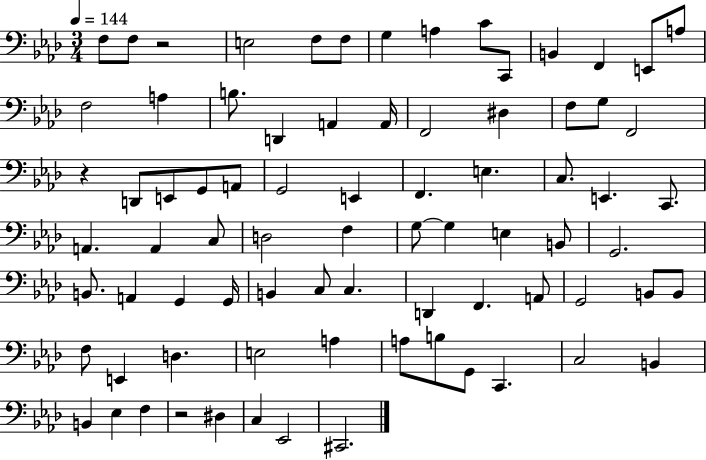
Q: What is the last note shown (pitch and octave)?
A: C#2